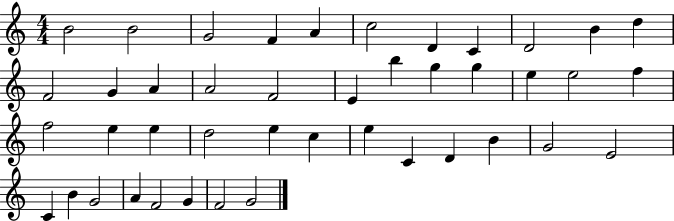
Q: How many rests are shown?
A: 0